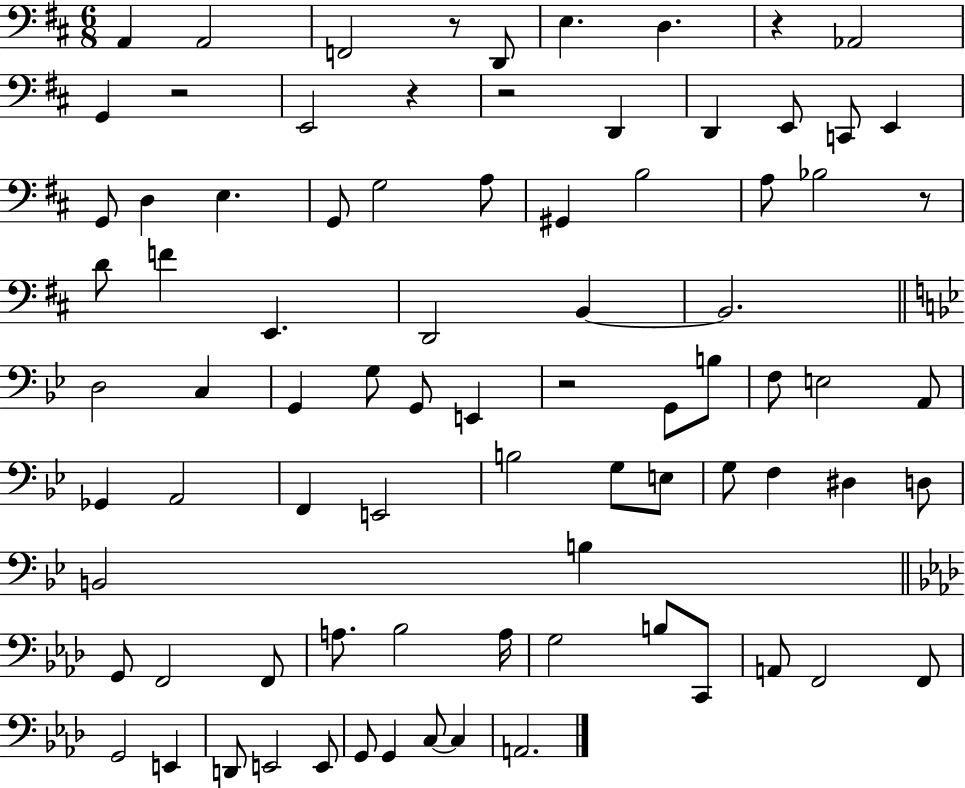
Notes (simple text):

A2/q A2/h F2/h R/e D2/e E3/q. D3/q. R/q Ab2/h G2/q R/h E2/h R/q R/h D2/q D2/q E2/e C2/e E2/q G2/e D3/q E3/q. G2/e G3/h A3/e G#2/q B3/h A3/e Bb3/h R/e D4/e F4/q E2/q. D2/h B2/q B2/h. D3/h C3/q G2/q G3/e G2/e E2/q R/h G2/e B3/e F3/e E3/h A2/e Gb2/q A2/h F2/q E2/h B3/h G3/e E3/e G3/e F3/q D#3/q D3/e B2/h B3/q G2/e F2/h F2/e A3/e. Bb3/h A3/s G3/h B3/e C2/e A2/e F2/h F2/e G2/h E2/q D2/e E2/h E2/e G2/e G2/q C3/e C3/q A2/h.